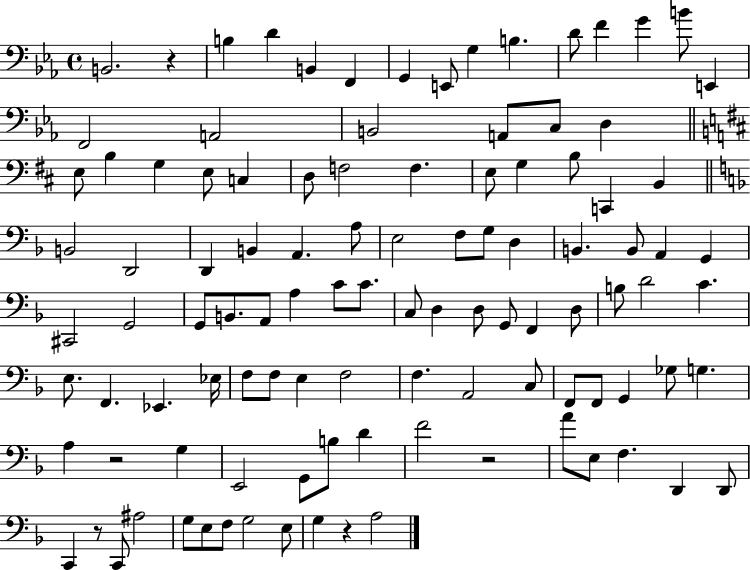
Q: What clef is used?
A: bass